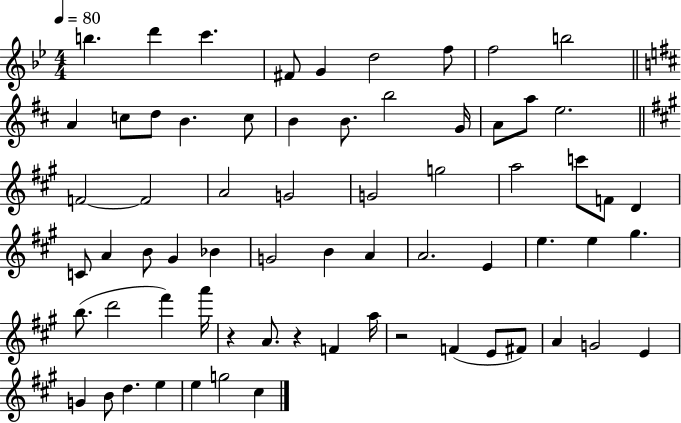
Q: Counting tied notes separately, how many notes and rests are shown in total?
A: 67